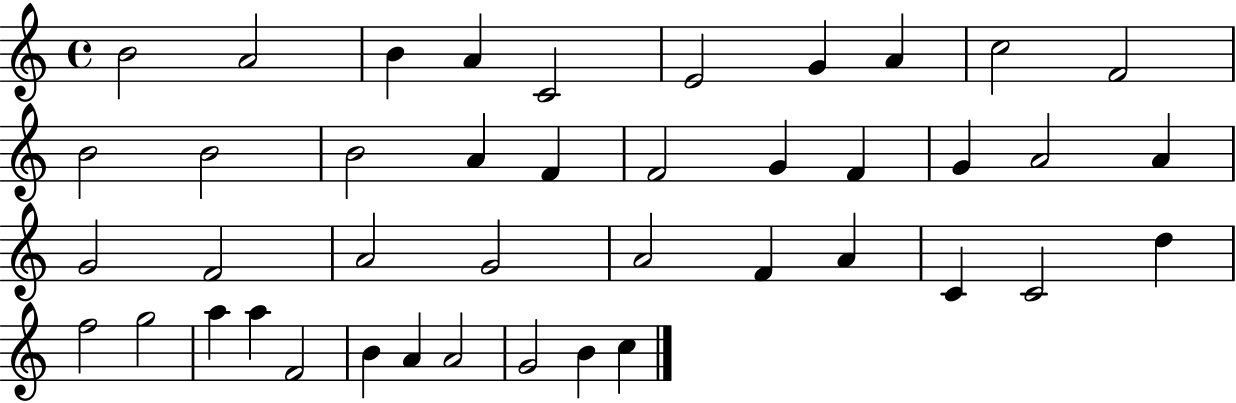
X:1
T:
M:C
L:1/8
K:C
B4 A4 | B2 A2 C4 | E4 G2 A2 | c4 F4 |
B4 B4 | B4 A2 F2 | F4 G2 F2 | G2 A4 A2 |
G4 F4 | A4 G4 | A4 F2 A2 | C2 C4 d2 |
f4 g4 | a2 a2 F4 | B2 A2 A4 | G4 B2 c2 |]